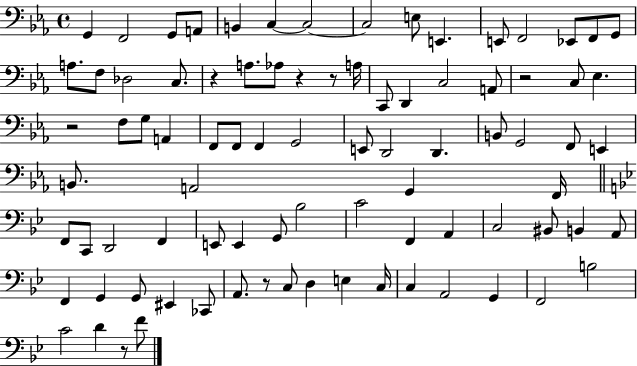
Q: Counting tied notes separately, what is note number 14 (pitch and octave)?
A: F2